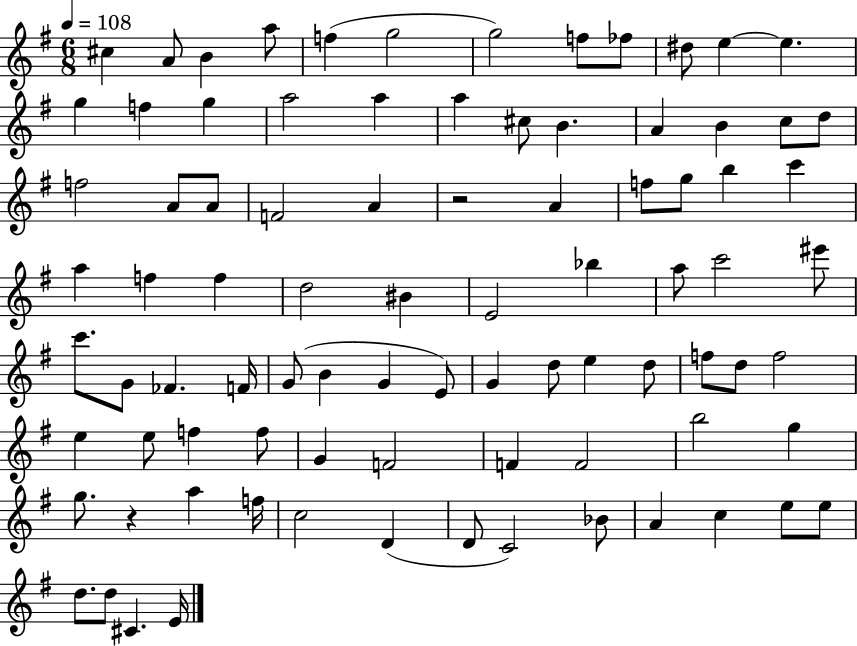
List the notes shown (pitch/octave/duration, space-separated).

C#5/q A4/e B4/q A5/e F5/q G5/h G5/h F5/e Fb5/e D#5/e E5/q E5/q. G5/q F5/q G5/q A5/h A5/q A5/q C#5/e B4/q. A4/q B4/q C5/e D5/e F5/h A4/e A4/e F4/h A4/q R/h A4/q F5/e G5/e B5/q C6/q A5/q F5/q F5/q D5/h B#4/q E4/h Bb5/q A5/e C6/h E#6/e C6/e. G4/e Fb4/q. F4/s G4/e B4/q G4/q E4/e G4/q D5/e E5/q D5/e F5/e D5/e F5/h E5/q E5/e F5/q F5/e G4/q F4/h F4/q F4/h B5/h G5/q G5/e. R/q A5/q F5/s C5/h D4/q D4/e C4/h Bb4/e A4/q C5/q E5/e E5/e D5/e. D5/e C#4/q. E4/s